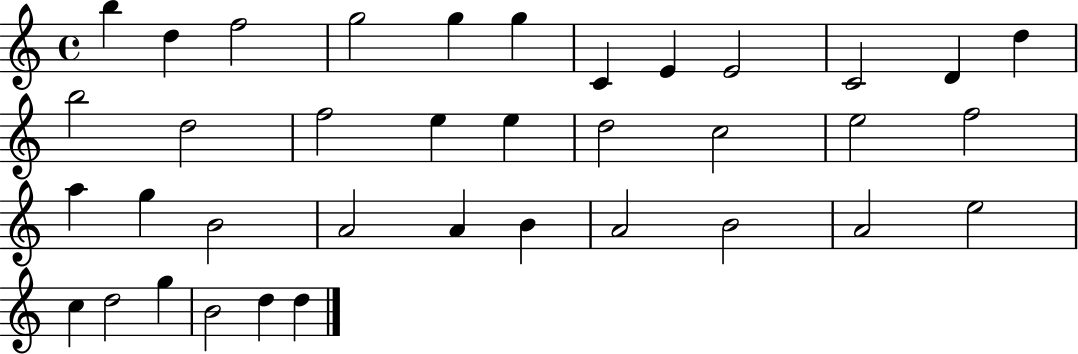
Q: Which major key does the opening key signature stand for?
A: C major